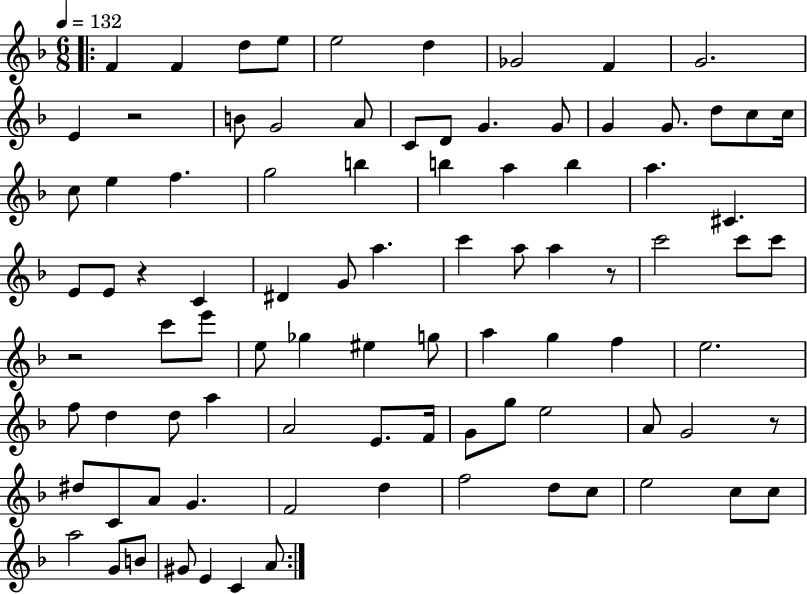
{
  \clef treble
  \numericTimeSignature
  \time 6/8
  \key f \major
  \tempo 4 = 132
  \repeat volta 2 { \bar ".|:" f'4 f'4 d''8 e''8 | e''2 d''4 | ges'2 f'4 | g'2. | \break e'4 r2 | b'8 g'2 a'8 | c'8 d'8 g'4. g'8 | g'4 g'8. d''8 c''8 c''16 | \break c''8 e''4 f''4. | g''2 b''4 | b''4 a''4 b''4 | a''4. cis'4. | \break e'8 e'8 r4 c'4 | dis'4 g'8 a''4. | c'''4 a''8 a''4 r8 | c'''2 c'''8 c'''8 | \break r2 c'''8 e'''8 | e''8 ges''4 eis''4 g''8 | a''4 g''4 f''4 | e''2. | \break f''8 d''4 d''8 a''4 | a'2 e'8. f'16 | g'8 g''8 e''2 | a'8 g'2 r8 | \break dis''8 c'8 a'8 g'4. | f'2 d''4 | f''2 d''8 c''8 | e''2 c''8 c''8 | \break a''2 g'8 b'8 | gis'8 e'4 c'4 a'8 | }
}